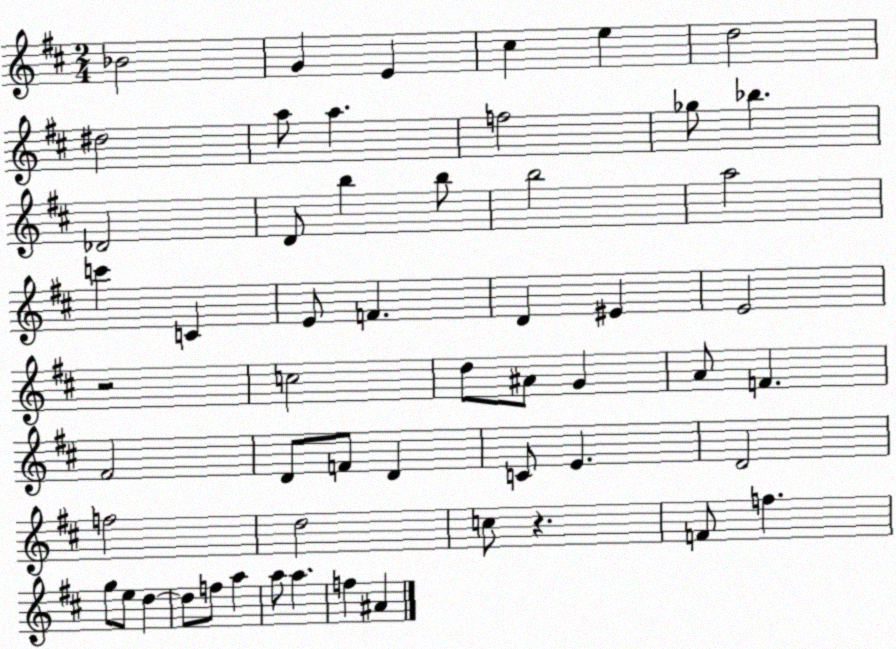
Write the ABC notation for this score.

X:1
T:
M:2/4
L:1/8
K:D
_B4 | G2 E2 | c2 e2 | d4 |
^d4 | a a3 | =f4 | _g _b3 |
_D4 | D b2 b | b4 | a4 |
=c'2 =C2 | E =F3 | D2 ^E2 | E4 |
z4 | =c4 | d ^A G2 | A =F3 |
F4 | D =F D2 | =C E3 | D4 |
=f4 | d4 | =c z3 | =F =f3 |
g e d2- | d =f a2 | a a3 | =f2 ^A2 |]